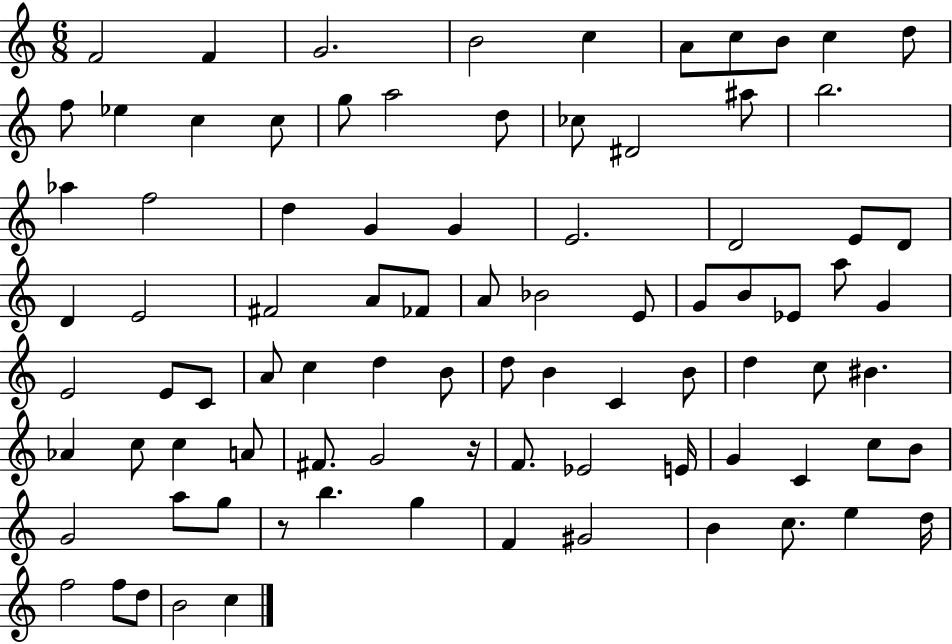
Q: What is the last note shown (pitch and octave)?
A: C5